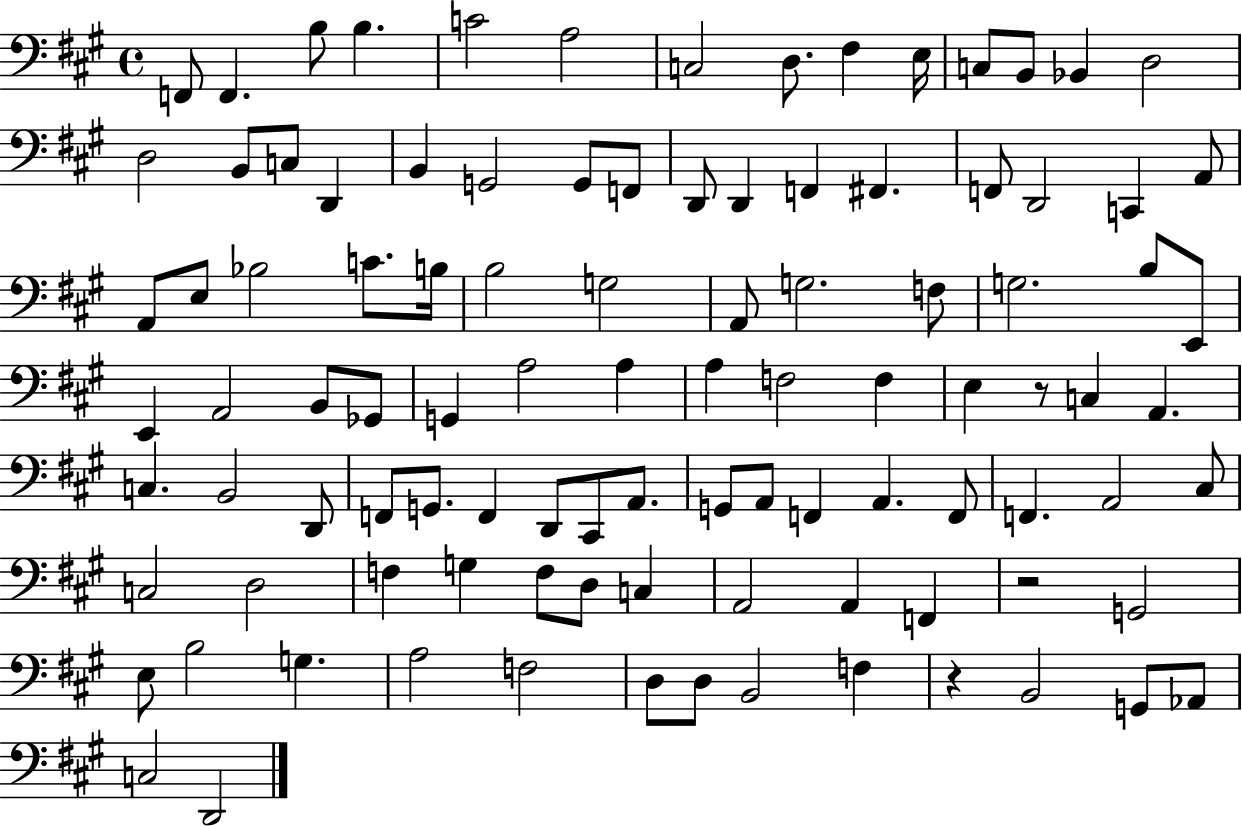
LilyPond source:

{
  \clef bass
  \time 4/4
  \defaultTimeSignature
  \key a \major
  f,8 f,4. b8 b4. | c'2 a2 | c2 d8. fis4 e16 | c8 b,8 bes,4 d2 | \break d2 b,8 c8 d,4 | b,4 g,2 g,8 f,8 | d,8 d,4 f,4 fis,4. | f,8 d,2 c,4 a,8 | \break a,8 e8 bes2 c'8. b16 | b2 g2 | a,8 g2. f8 | g2. b8 e,8 | \break e,4 a,2 b,8 ges,8 | g,4 a2 a4 | a4 f2 f4 | e4 r8 c4 a,4. | \break c4. b,2 d,8 | f,8 g,8. f,4 d,8 cis,8 a,8. | g,8 a,8 f,4 a,4. f,8 | f,4. a,2 cis8 | \break c2 d2 | f4 g4 f8 d8 c4 | a,2 a,4 f,4 | r2 g,2 | \break e8 b2 g4. | a2 f2 | d8 d8 b,2 f4 | r4 b,2 g,8 aes,8 | \break c2 d,2 | \bar "|."
}